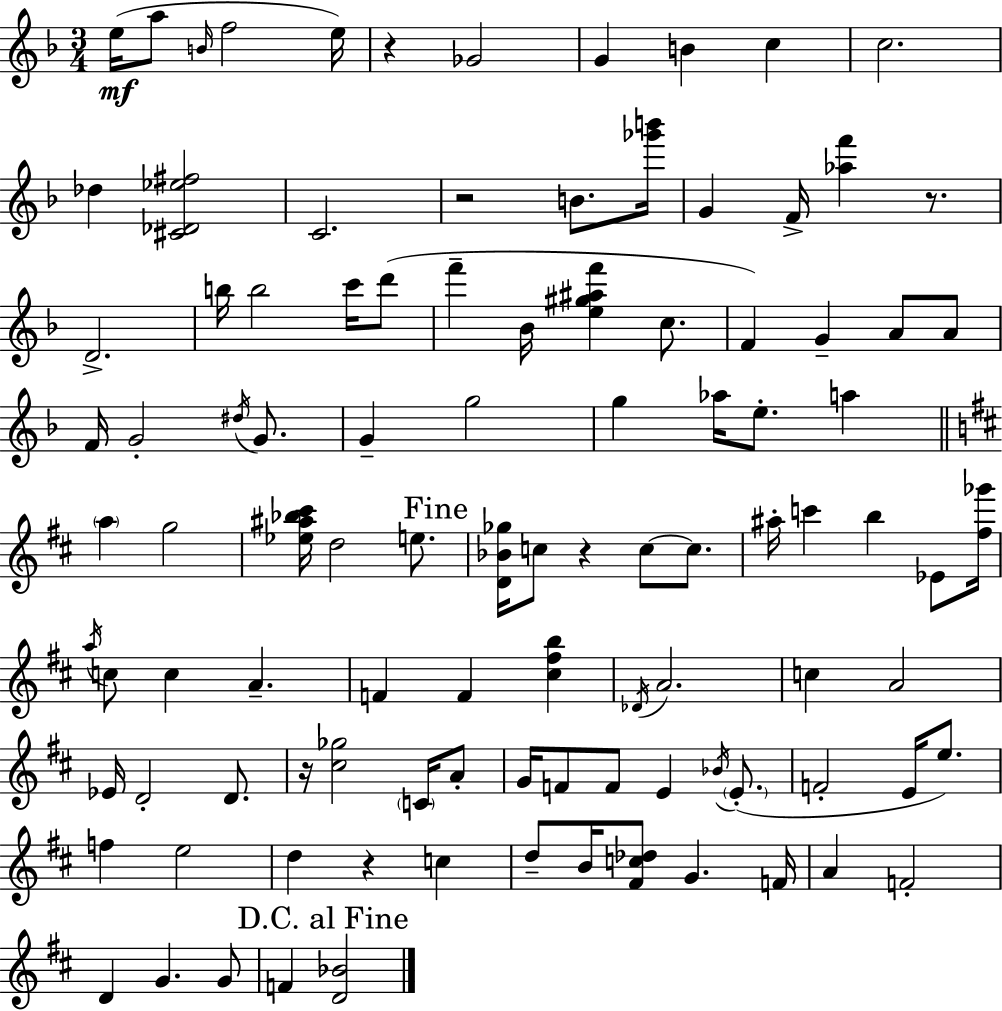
E5/s A5/e {B4/s} F5/h E5/s R/q Gb4/h G4/q B4/q C5/q C5/h. Db5/q [C#4,Db4,Eb5,F#5]/h C4/h. R/h B4/e. [Gb6,B6]/s G4/q F4/s [Ab5,F6]/q R/e. D4/h. B5/s B5/h C6/s D6/e F6/q Bb4/s [E5,G#5,A#5,F6]/q C5/e. F4/q G4/q A4/e A4/e F4/s G4/h {D#5/s} G4/e. G4/q G5/h G5/q Ab5/s E5/e. A5/q A5/q G5/h [Eb5,A#5,Bb5,C#6]/s D5/h E5/e. [D4,Bb4,Gb5]/s C5/e R/q C5/e C5/e. A#5/s C6/q B5/q Eb4/e [F#5,Gb6]/s {A5/s} C5/e C5/q A4/q. F4/q F4/q [C#5,F#5,B5]/q {Db4/s} A4/h. C5/q A4/h Eb4/s D4/h D4/e. R/s [C#5,Gb5]/h C4/s A4/e G4/s F4/e F4/e E4/q {Bb4/s} E4/e. F4/h E4/s E5/e. F5/q E5/h D5/q R/q C5/q D5/e B4/s [F#4,C5,Db5]/e G4/q. F4/s A4/q F4/h D4/q G4/q. G4/e F4/q [D4,Bb4]/h